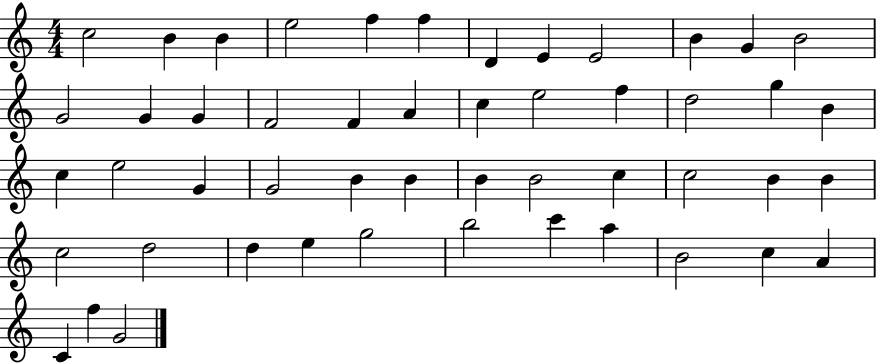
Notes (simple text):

C5/h B4/q B4/q E5/h F5/q F5/q D4/q E4/q E4/h B4/q G4/q B4/h G4/h G4/q G4/q F4/h F4/q A4/q C5/q E5/h F5/q D5/h G5/q B4/q C5/q E5/h G4/q G4/h B4/q B4/q B4/q B4/h C5/q C5/h B4/q B4/q C5/h D5/h D5/q E5/q G5/h B5/h C6/q A5/q B4/h C5/q A4/q C4/q F5/q G4/h